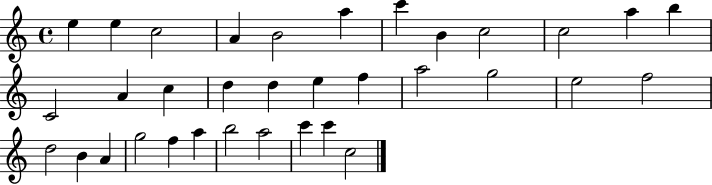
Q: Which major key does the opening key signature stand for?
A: C major